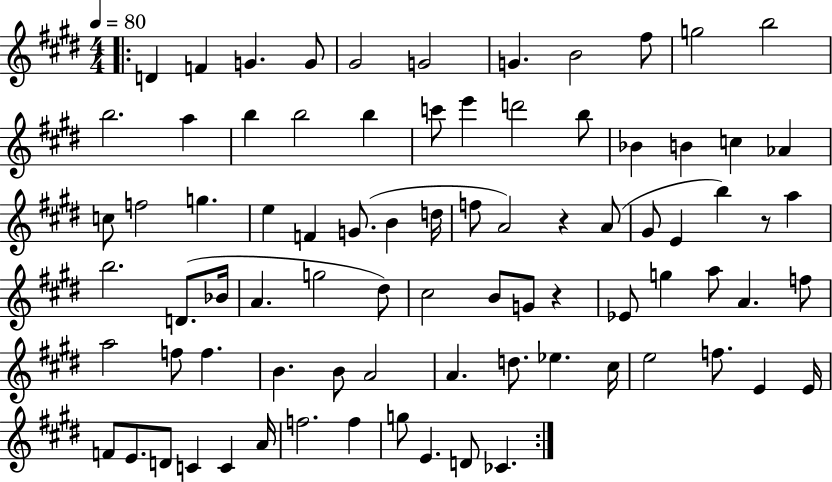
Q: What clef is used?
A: treble